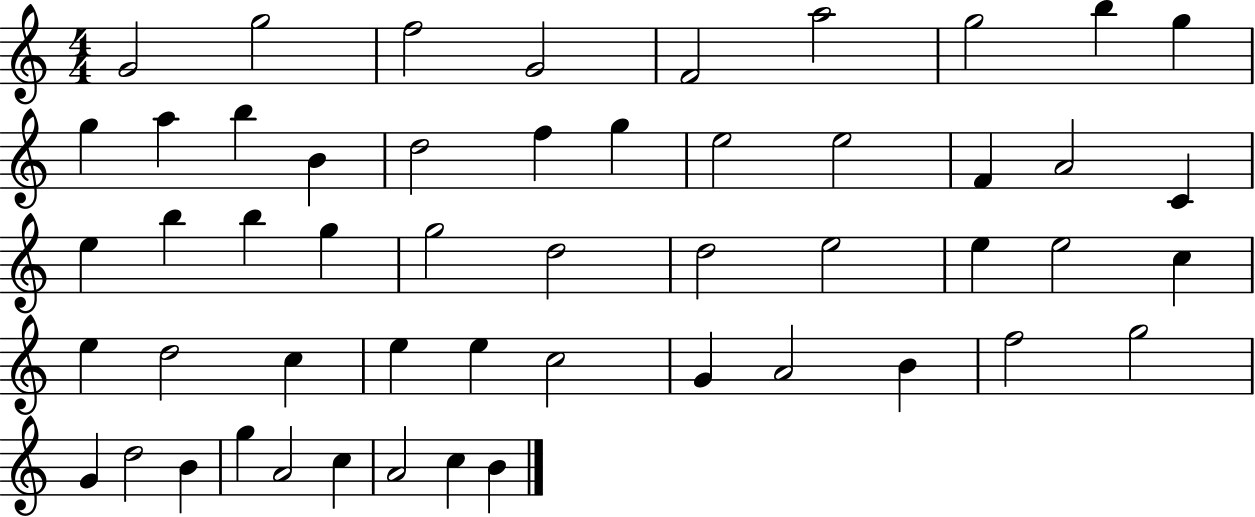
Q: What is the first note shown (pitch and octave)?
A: G4